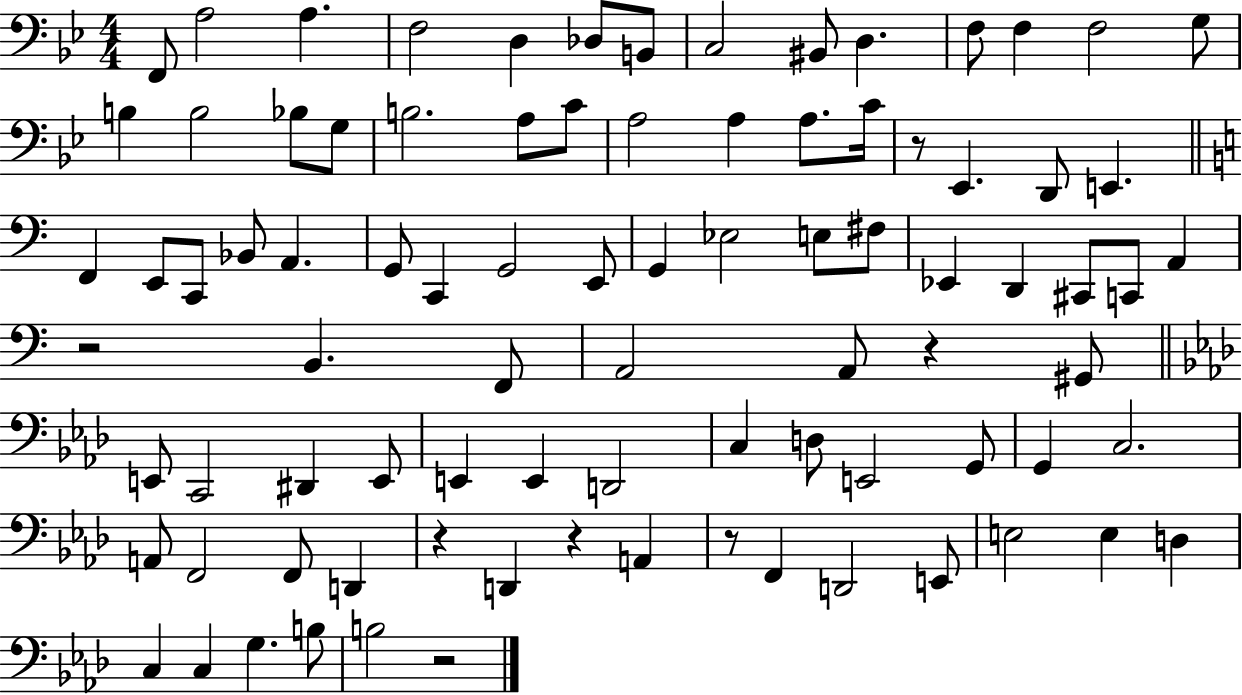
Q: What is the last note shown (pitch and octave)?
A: B3